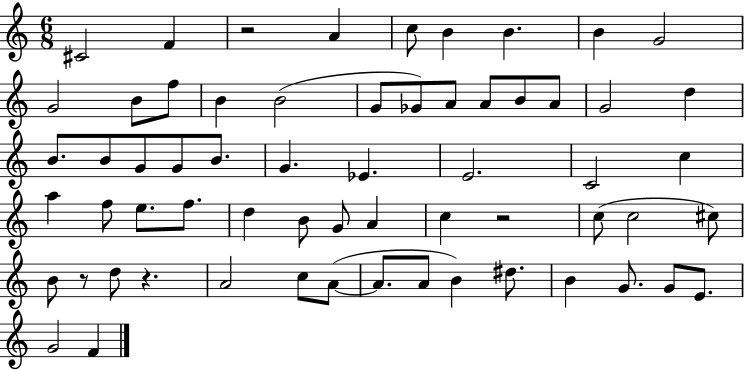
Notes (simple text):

C#4/h F4/q R/h A4/q C5/e B4/q B4/q. B4/q G4/h G4/h B4/e F5/e B4/q B4/h G4/e Gb4/e A4/e A4/e B4/e A4/e G4/h D5/q B4/e. B4/e G4/e G4/e B4/e. G4/q. Eb4/q. E4/h. C4/h C5/q A5/q F5/e E5/e. F5/e. D5/q B4/e G4/e A4/q C5/q R/h C5/e C5/h C#5/e B4/e R/e D5/e R/q. A4/h C5/e A4/e A4/e. A4/e B4/q D#5/e. B4/q G4/e. G4/e E4/e. G4/h F4/q